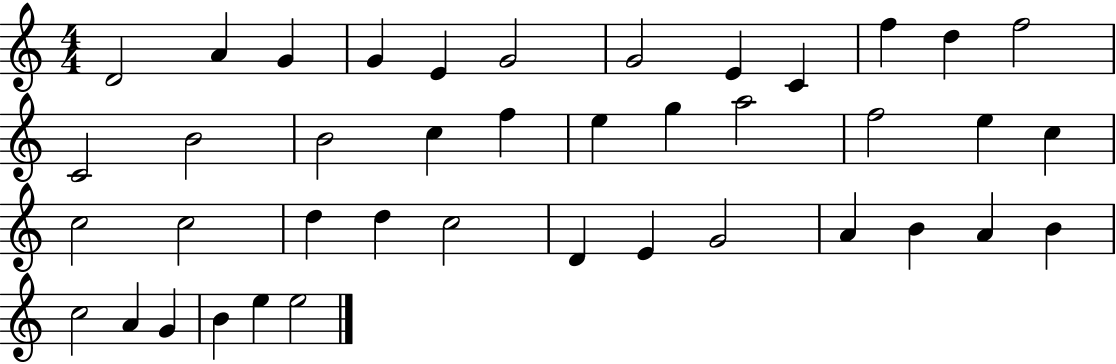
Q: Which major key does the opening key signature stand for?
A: C major